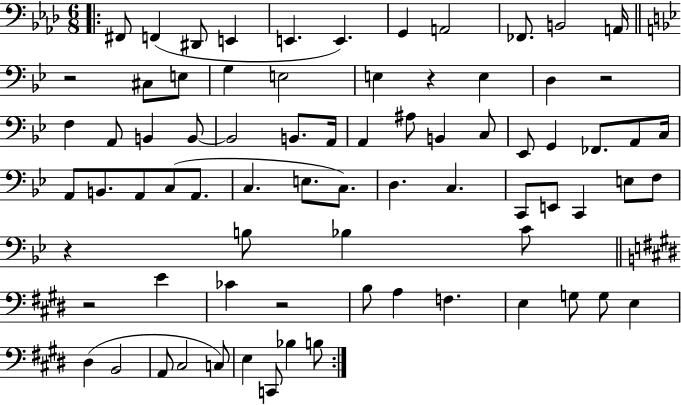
{
  \clef bass
  \numericTimeSignature
  \time 6/8
  \key aes \major
  \repeat volta 2 { \bar ".|:" fis,8 f,4( dis,8 e,4 | e,4. e,4.) | g,4 a,2 | fes,8. b,2 a,16 | \break \bar "||" \break \key bes \major r2 cis8 e8 | g4 e2 | e4 r4 e4 | d4 r2 | \break f4 a,8 b,4 b,8~ | b,2 b,8. a,16 | a,4 ais8 b,4 c8 | ees,8 g,4 fes,8. a,8 c16 | \break a,8 b,8. a,8 c8( a,8. | c4. e8. c8.) | d4. c4. | c,8 e,8 c,4 e8 f8 | \break r4 b8 bes4 c'8 | \bar "||" \break \key e \major r2 e'4 | ces'4 r2 | b8 a4 f4. | e4 g8 g8 e4 | \break dis4( b,2 | a,8 cis2 c8) | e4 c,8 bes4 b8 | }
}